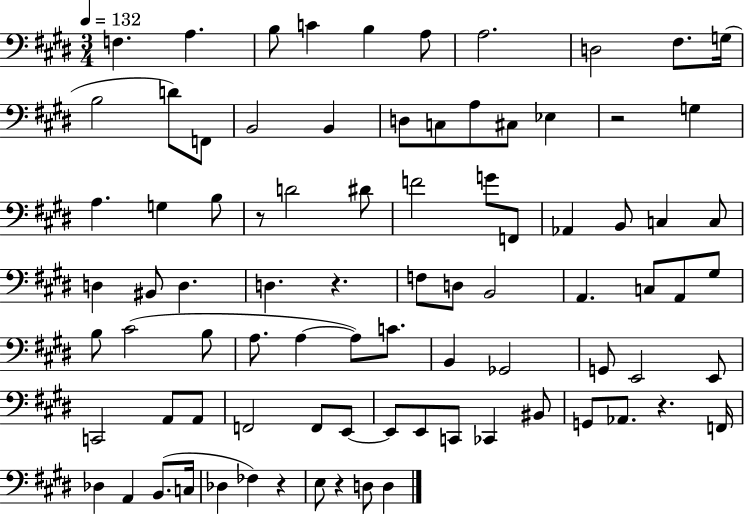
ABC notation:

X:1
T:
M:3/4
L:1/8
Q:1/4=132
K:E clef=bass
=F,3 A,3 | B, =C2 B,2 A, | A,6 | =D,4 F,3/2 (=G,/2 |
B,4 =D) =F,, | B,,4 B,,2 | =D, =C, A, ^C, _E,2 | z4 =G,2 |
A,3 =G,2 B, | z =D4 ^D | =F4 =G =F,, | _A,,2 B,, =C,2 =C, |
=D,2 ^B,, =D,3 | =D,3 z3 | =F, =D, B,,4 | A,,3 =C, A,, G, |
B, (C4 B, | A,3/2 A,2- A,) =C3/2 | B,,2 _G,,4 | =G,, E,,4 E,, |
=C,,4 A,, A,, | =F,,4 =F,, E,,- | E,, E,, =C,, _C,,2 ^B,, | =G,, _A,,3/2 z3 =F,,/2 |
_D,2 A,,2 (B,,3/2 =C,/2 | _D,2 _F,2) z2 | E, z2 =D, =D,2 |]